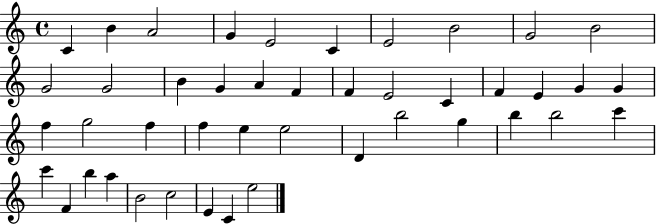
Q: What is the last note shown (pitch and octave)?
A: E5